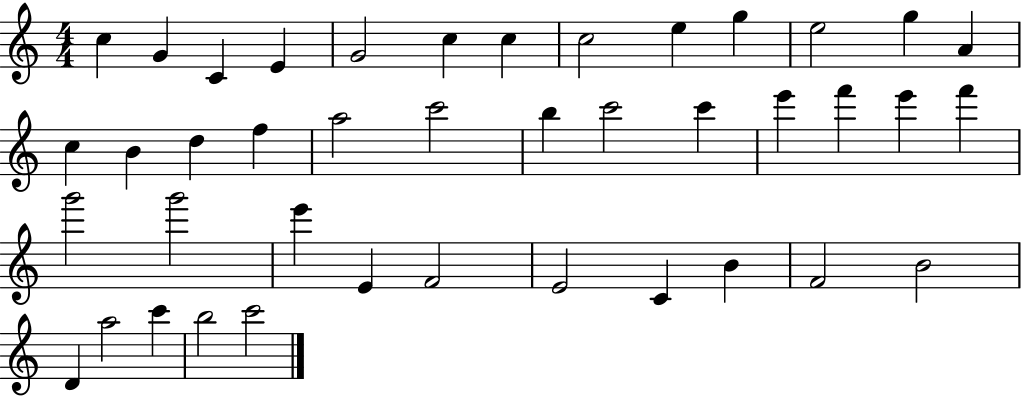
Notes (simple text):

C5/q G4/q C4/q E4/q G4/h C5/q C5/q C5/h E5/q G5/q E5/h G5/q A4/q C5/q B4/q D5/q F5/q A5/h C6/h B5/q C6/h C6/q E6/q F6/q E6/q F6/q G6/h G6/h E6/q E4/q F4/h E4/h C4/q B4/q F4/h B4/h D4/q A5/h C6/q B5/h C6/h